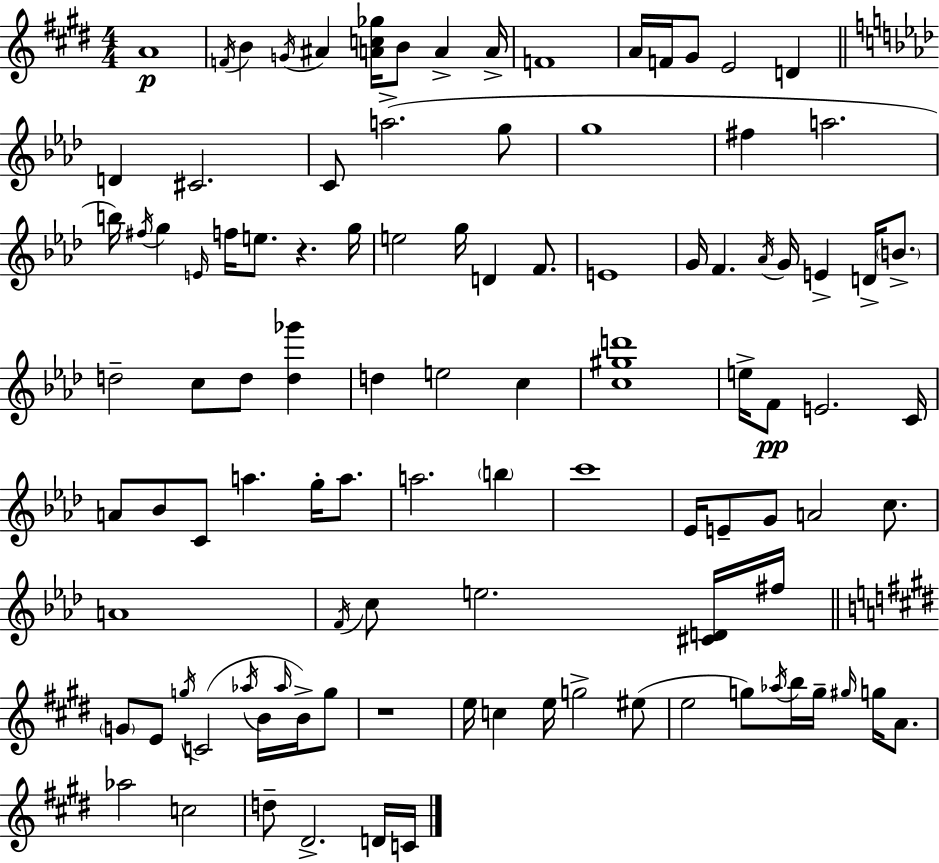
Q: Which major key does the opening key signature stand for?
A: E major